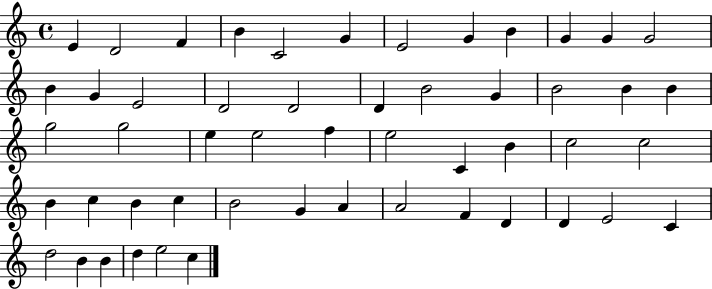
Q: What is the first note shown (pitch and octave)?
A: E4